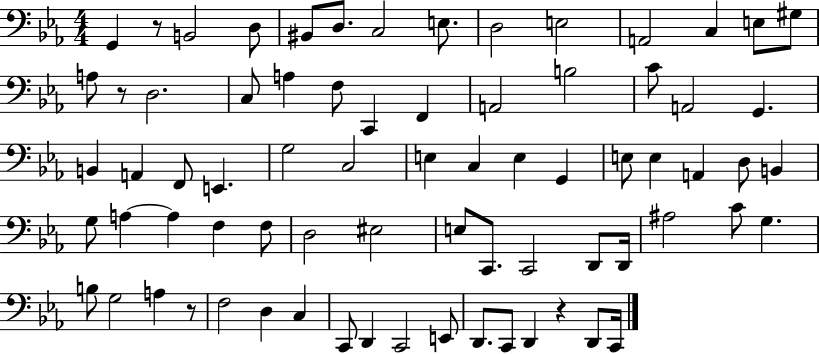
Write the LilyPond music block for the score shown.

{
  \clef bass
  \numericTimeSignature
  \time 4/4
  \key ees \major
  g,4 r8 b,2 d8 | bis,8 d8. c2 e8. | d2 e2 | a,2 c4 e8 gis8 | \break a8 r8 d2. | c8 a4 f8 c,4 f,4 | a,2 b2 | c'8 a,2 g,4. | \break b,4 a,4 f,8 e,4. | g2 c2 | e4 c4 e4 g,4 | e8 e4 a,4 d8 b,4 | \break g8 a4~ a4 f4 f8 | d2 eis2 | e8 c,8. c,2 d,8 d,16 | ais2 c'8 g4. | \break b8 g2 a4 r8 | f2 d4 c4 | c,8 d,4 c,2 e,8 | d,8. c,8 d,4 r4 d,8 c,16 | \break \bar "|."
}